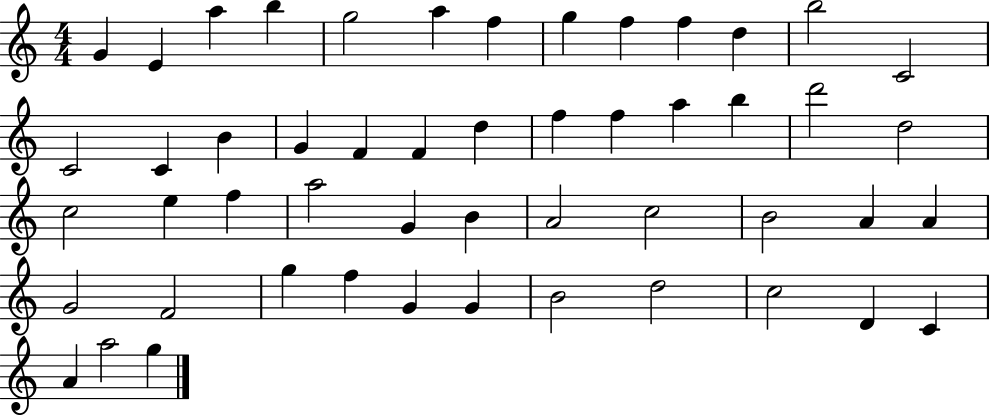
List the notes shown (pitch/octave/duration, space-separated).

G4/q E4/q A5/q B5/q G5/h A5/q F5/q G5/q F5/q F5/q D5/q B5/h C4/h C4/h C4/q B4/q G4/q F4/q F4/q D5/q F5/q F5/q A5/q B5/q D6/h D5/h C5/h E5/q F5/q A5/h G4/q B4/q A4/h C5/h B4/h A4/q A4/q G4/h F4/h G5/q F5/q G4/q G4/q B4/h D5/h C5/h D4/q C4/q A4/q A5/h G5/q